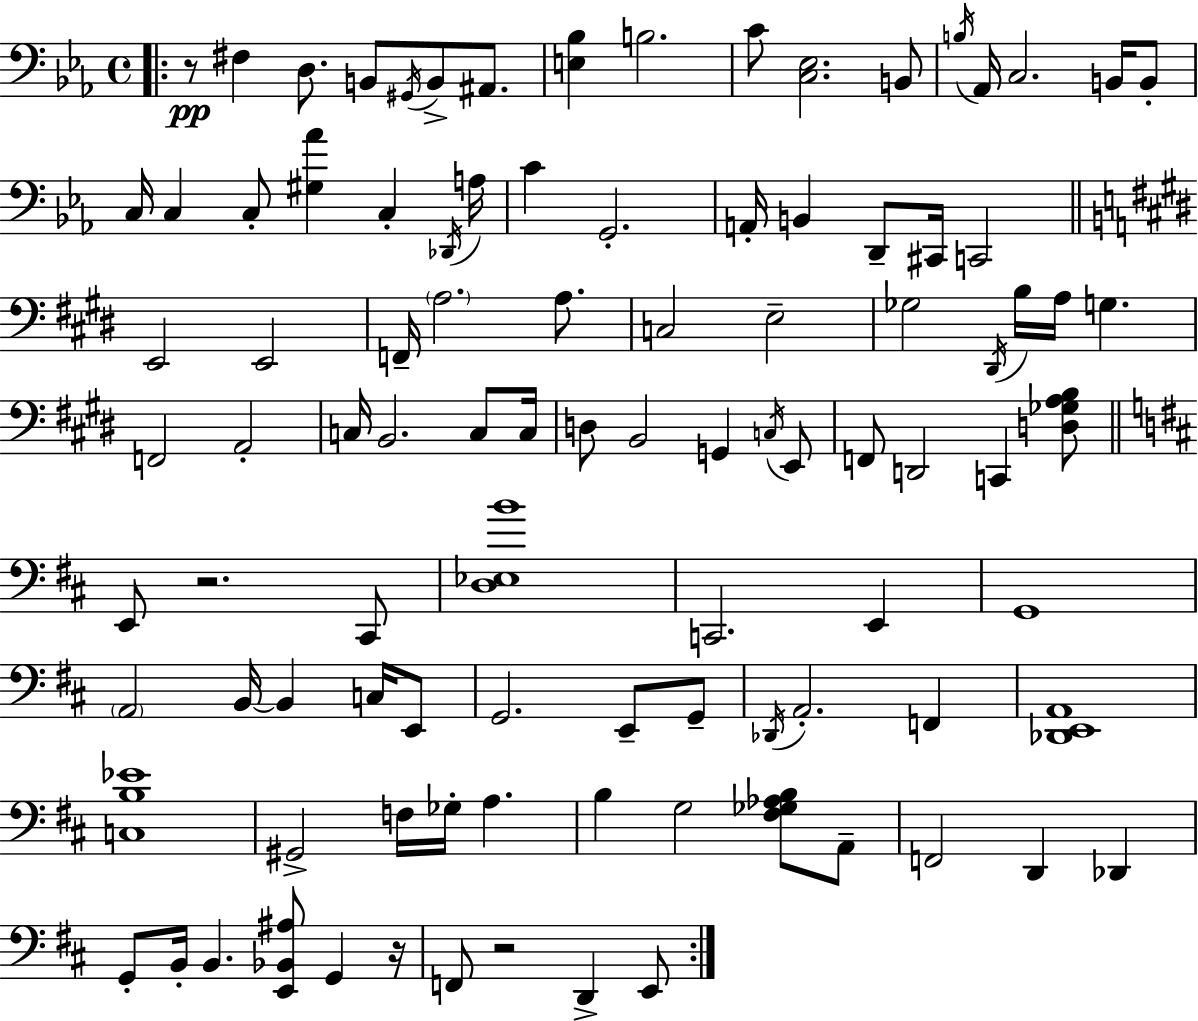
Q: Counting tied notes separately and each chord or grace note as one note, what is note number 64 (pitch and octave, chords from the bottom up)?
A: A2